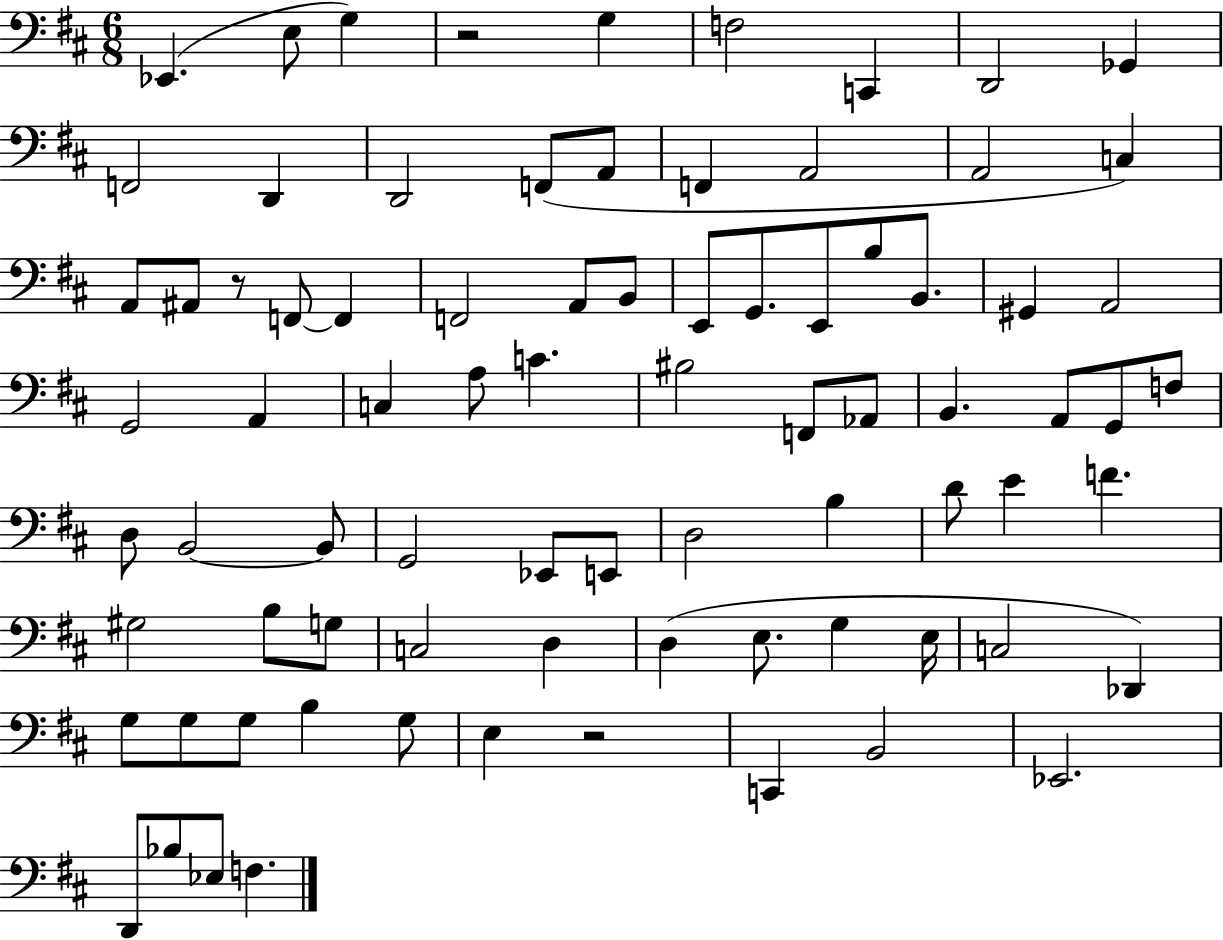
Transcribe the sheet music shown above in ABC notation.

X:1
T:
M:6/8
L:1/8
K:D clef=bass
(_E,,3 =E, G,2) | z4 G,2 | =F,4 =C,,2 | D,,4 _G,,2 |
=F,,4 D,,2 | D,,4 (=F,, A,, | =F,,2 A,,4 | A,,4 =C,2) |
A,, ^A,, z =F,,- =F,,2 | =F,,4 A,, B,, | E,, G,,3/2 E,, B, B,,3/2 | ^G,,2 A,,4 |
G,,4 A,,2 | =C,2 A, =C3 | ^B,4 =F,, _A,, | B,,3 A,, G,, =F, |
D, B,,4- B,, | G,,4 _E,, =E,, | D,4 B,2 | D E2 =F3 |
^G,4 B, =G, | =C,4 D,2 | (D,2 E,3/2 G,2 E,/2 | =C,4 _D,,2) |
G, G, G, B,2 G, | E,2 z4 | =C,,2 B,,4 | _E,,6 |
D,, _B, _E, =F,3 |]